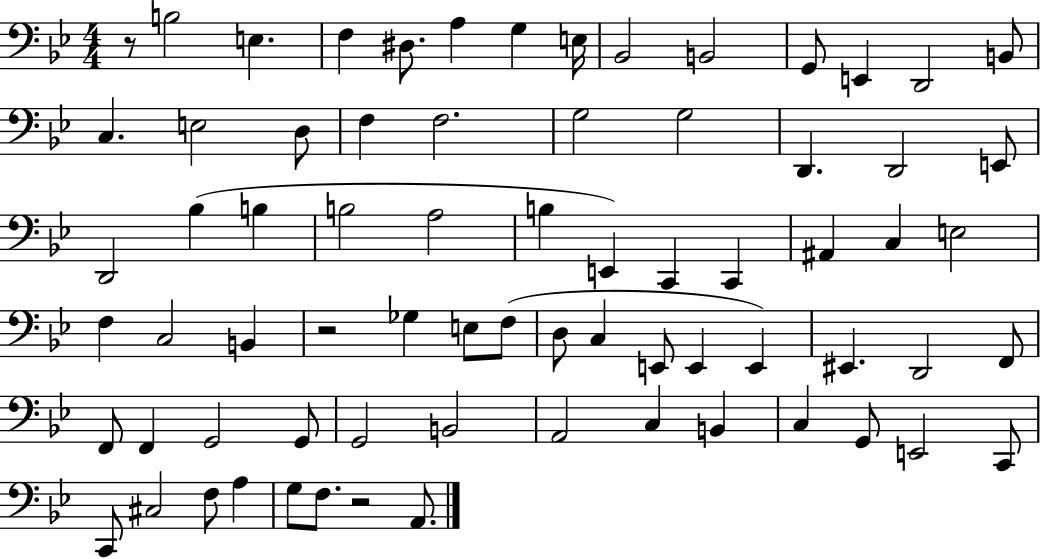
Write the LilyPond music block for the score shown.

{
  \clef bass
  \numericTimeSignature
  \time 4/4
  \key bes \major
  r8 b2 e4. | f4 dis8. a4 g4 e16 | bes,2 b,2 | g,8 e,4 d,2 b,8 | \break c4. e2 d8 | f4 f2. | g2 g2 | d,4. d,2 e,8 | \break d,2 bes4( b4 | b2 a2 | b4 e,4) c,4 c,4 | ais,4 c4 e2 | \break f4 c2 b,4 | r2 ges4 e8 f8( | d8 c4 e,8 e,4 e,4) | eis,4. d,2 f,8 | \break f,8 f,4 g,2 g,8 | g,2 b,2 | a,2 c4 b,4 | c4 g,8 e,2 c,8 | \break c,8 cis2 f8 a4 | g8 f8. r2 a,8. | \bar "|."
}